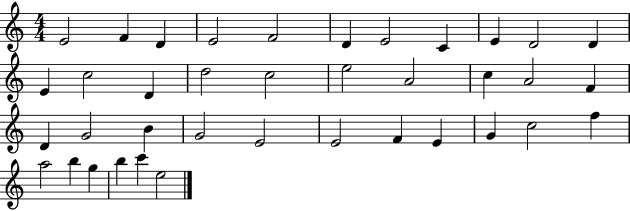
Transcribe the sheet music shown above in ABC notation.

X:1
T:
M:4/4
L:1/8
K:C
E4 F2 D2 | E4 F4 | D2 E4 C2 | E2 D4 D2 |
E2 c4 D2 | d4 c4 | e4 A4 | c2 A4 F2 |
D2 G4 B2 | G4 E4 | E4 F2 E2 | G2 c4 f2 |
a4 b2 g2 | b2 c'2 e4 |]